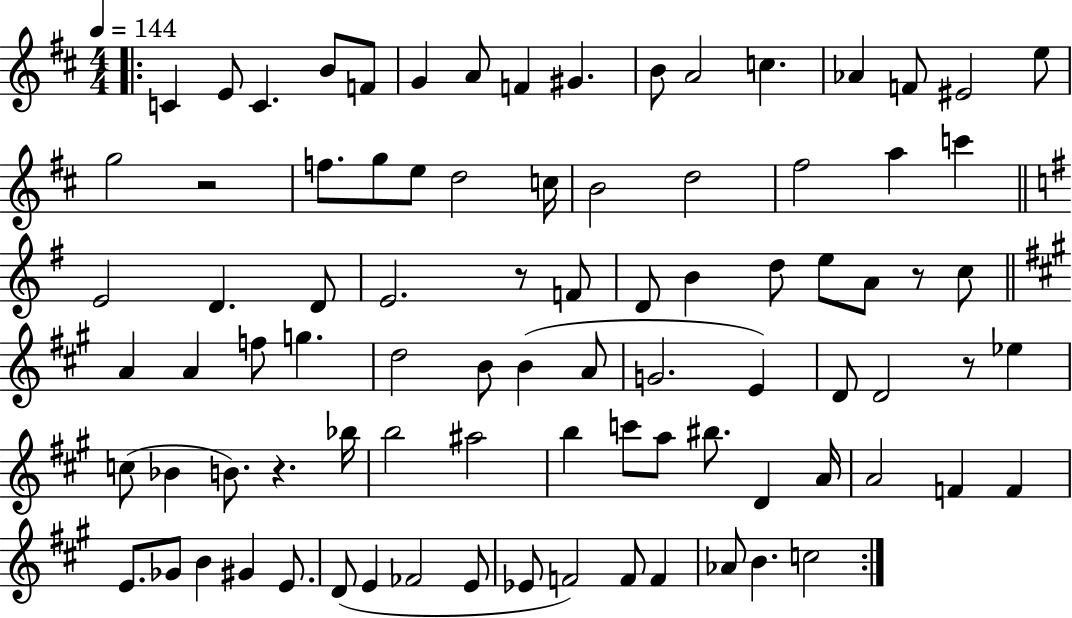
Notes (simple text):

C4/q E4/e C4/q. B4/e F4/e G4/q A4/e F4/q G#4/q. B4/e A4/h C5/q. Ab4/q F4/e E#4/h E5/e G5/h R/h F5/e. G5/e E5/e D5/h C5/s B4/h D5/h F#5/h A5/q C6/q E4/h D4/q. D4/e E4/h. R/e F4/e D4/e B4/q D5/e E5/e A4/e R/e C5/e A4/q A4/q F5/e G5/q. D5/h B4/e B4/q A4/e G4/h. E4/q D4/e D4/h R/e Eb5/q C5/e Bb4/q B4/e. R/q. Bb5/s B5/h A#5/h B5/q C6/e A5/e B#5/e. D4/q A4/s A4/h F4/q F4/q E4/e. Gb4/e B4/q G#4/q E4/e. D4/e E4/q Fb4/h E4/e Eb4/e F4/h F4/e F4/q Ab4/e B4/q. C5/h